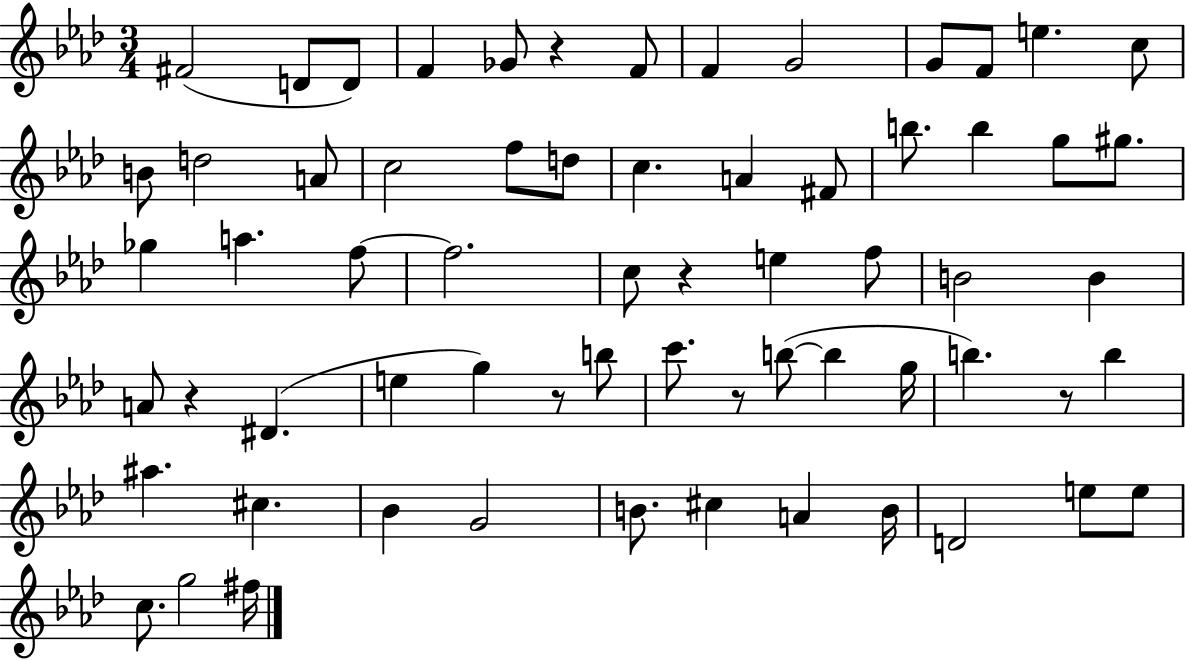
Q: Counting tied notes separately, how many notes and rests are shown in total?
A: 65